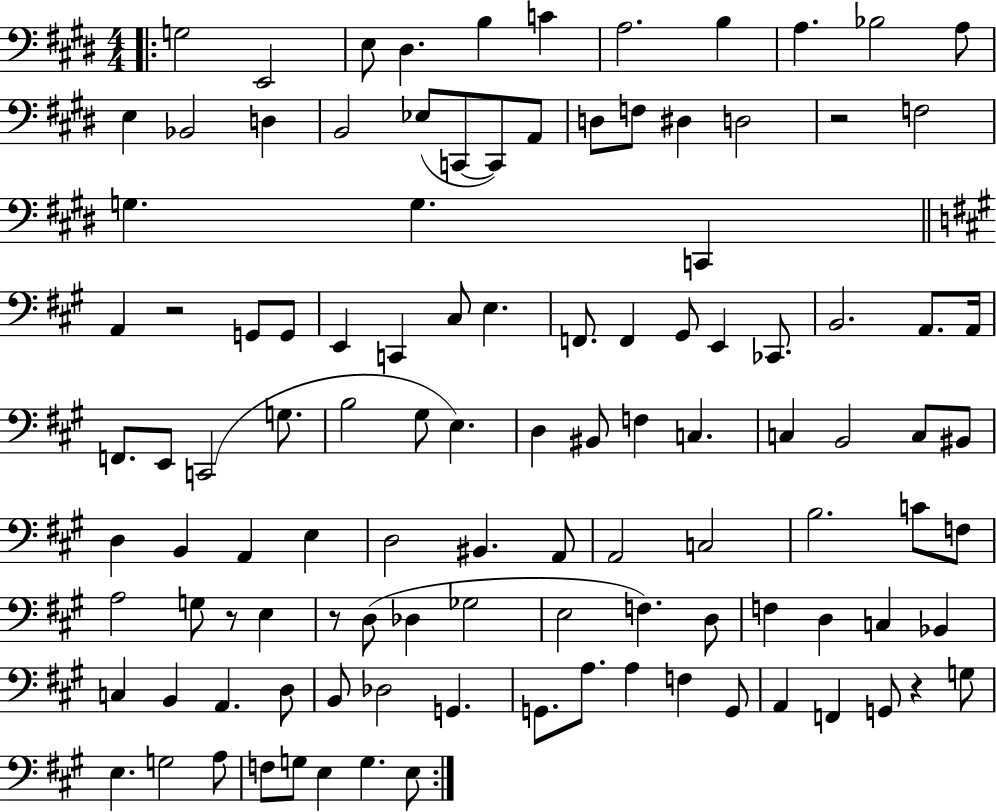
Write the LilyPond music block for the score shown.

{
  \clef bass
  \numericTimeSignature
  \time 4/4
  \key e \major
  \repeat volta 2 { \bar ".|:" g2 e,2 | e8 dis4. b4 c'4 | a2. b4 | a4. bes2 a8 | \break e4 bes,2 d4 | b,2 ees8( c,8~ c,8) a,8 | d8 f8 dis4 d2 | r2 f2 | \break g4. g4. c,4 | \bar "||" \break \key a \major a,4 r2 g,8 g,8 | e,4 c,4 cis8 e4. | f,8. f,4 gis,8 e,4 ces,8. | b,2. a,8. a,16 | \break f,8. e,8 c,2( g8. | b2 gis8 e4.) | d4 bis,8 f4 c4. | c4 b,2 c8 bis,8 | \break d4 b,4 a,4 e4 | d2 bis,4. a,8 | a,2 c2 | b2. c'8 f8 | \break a2 g8 r8 e4 | r8 d8( des4 ges2 | e2 f4.) d8 | f4 d4 c4 bes,4 | \break c4 b,4 a,4. d8 | b,8 des2 g,4. | g,8. a8. a4 f4 g,8 | a,4 f,4 g,8 r4 g8 | \break e4. g2 a8 | f8 g8 e4 g4. e8 | }
}